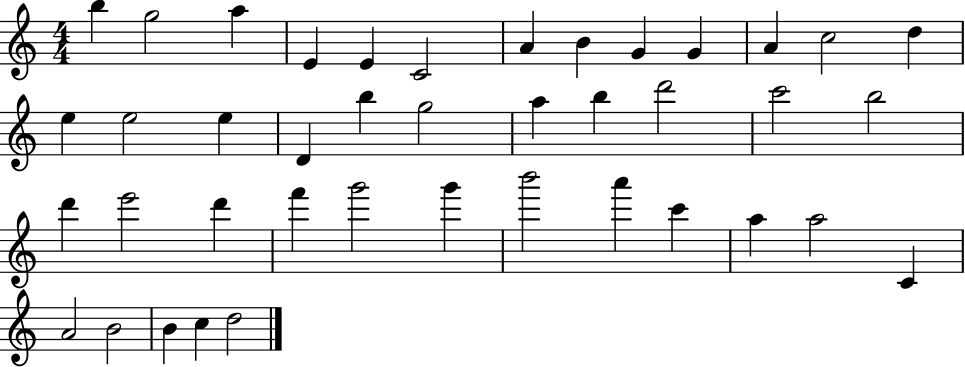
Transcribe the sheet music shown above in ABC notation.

X:1
T:
M:4/4
L:1/8
K:C
b2 g4 a2 | E2 E2 C4 | A2 B2 G2 G2 | A2 c4 d2 |
e2 e4 e2 | D2 b2 g4 | a2 b2 d'4 | c'4 b4 |
d'2 e'4 d'2 | f'2 g'4 g'2 | b'4 a'2 c'2 | a2 a4 C2 |
A4 B4 | B2 c2 d4 |]